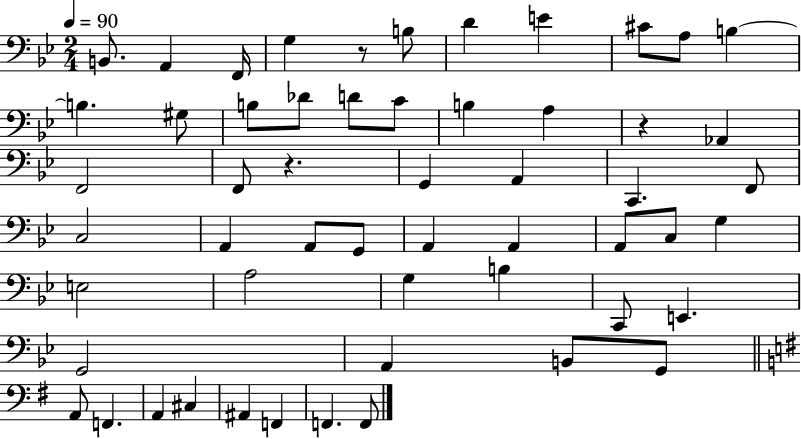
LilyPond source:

{
  \clef bass
  \numericTimeSignature
  \time 2/4
  \key bes \major
  \tempo 4 = 90
  b,8. a,4 f,16 | g4 r8 b8 | d'4 e'4 | cis'8 a8 b4~ | \break b4. gis8 | b8 des'8 d'8 c'8 | b4 a4 | r4 aes,4 | \break f,2 | f,8 r4. | g,4 a,4 | c,4. f,8 | \break c2 | a,4 a,8 g,8 | a,4 a,4 | a,8 c8 g4 | \break e2 | a2 | g4 b4 | c,8 e,4. | \break g,2 | a,4 b,8 g,8 | \bar "||" \break \key e \minor a,8 f,4. | a,4 cis4 | ais,4 f,4 | f,4. f,8 | \break \bar "|."
}